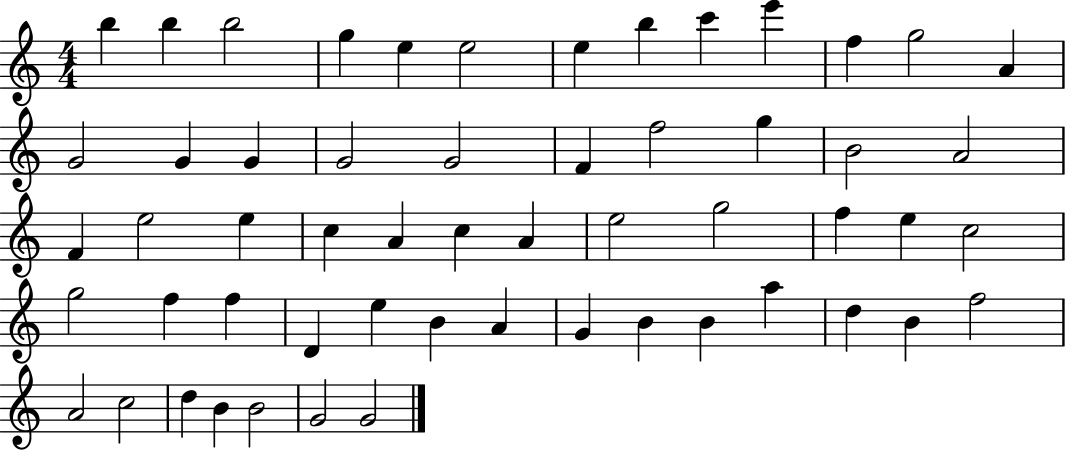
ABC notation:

X:1
T:
M:4/4
L:1/8
K:C
b2 b2 b4 | g2 e2 e4 | e2 b2 c'2 e'2 | f2 g4 A2 |
G4 G2 G2 | G4 G4 | F2 f4 g2 | B4 A4 |
F2 e4 e2 | c2 A2 c2 A2 | e4 g4 | f2 e2 c4 |
g4 f2 f2 | D2 e2 B2 A2 | G2 B2 B2 a2 | d2 B2 f4 |
A4 c4 | d2 B2 B4 | G4 G4 |]